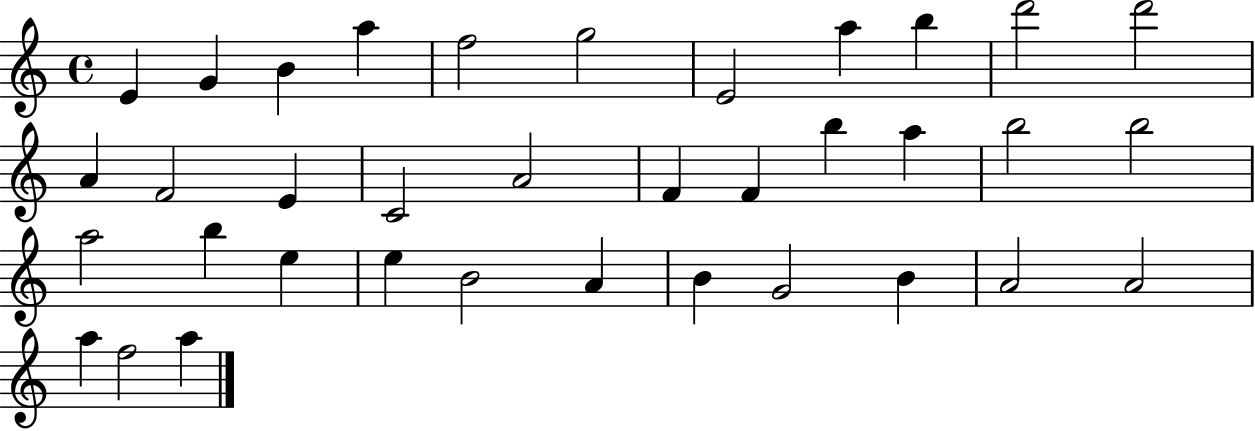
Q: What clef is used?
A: treble